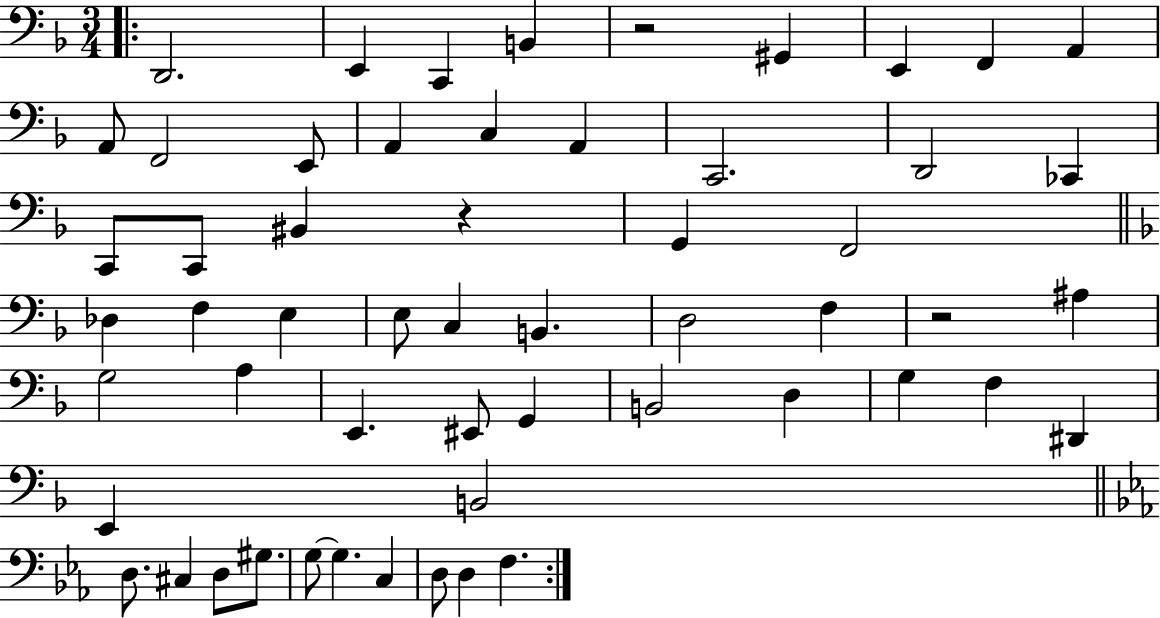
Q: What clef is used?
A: bass